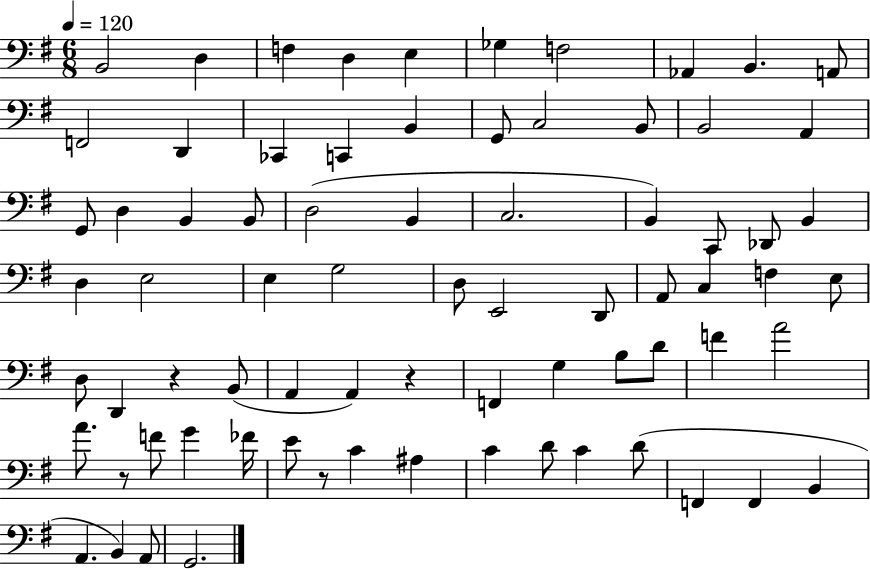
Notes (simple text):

B2/h D3/q F3/q D3/q E3/q Gb3/q F3/h Ab2/q B2/q. A2/e F2/h D2/q Cb2/q C2/q B2/q G2/e C3/h B2/e B2/h A2/q G2/e D3/q B2/q B2/e D3/h B2/q C3/h. B2/q C2/e Db2/e B2/q D3/q E3/h E3/q G3/h D3/e E2/h D2/e A2/e C3/q F3/q E3/e D3/e D2/q R/q B2/e A2/q A2/q R/q F2/q G3/q B3/e D4/e F4/q A4/h A4/e. R/e F4/e G4/q Fb4/s E4/e R/e C4/q A#3/q C4/q D4/e C4/q D4/e F2/q F2/q B2/q A2/q. B2/q A2/e G2/h.